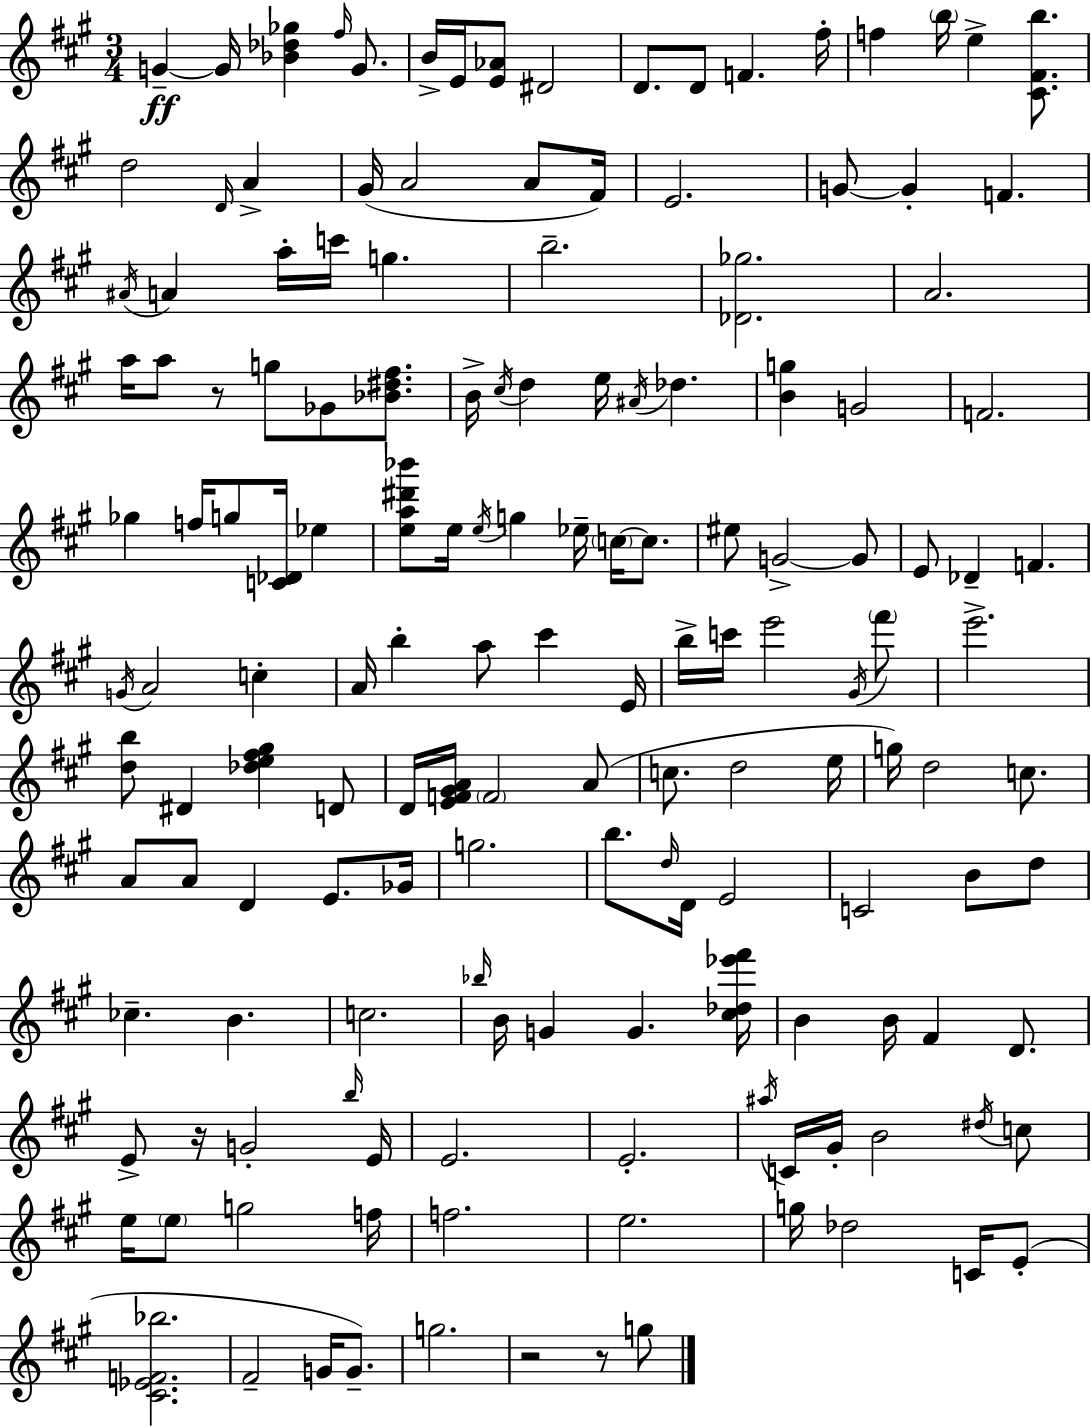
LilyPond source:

{
  \clef treble
  \numericTimeSignature
  \time 3/4
  \key a \major
  g'4--~\ff g'16 <bes' des'' ges''>4 \grace { fis''16 } g'8. | b'16-> e'16 <e' aes'>8 dis'2 | d'8. d'8 f'4. fis''16-. | f''4 \parenthesize b''16 e''4-> <cis' fis' b''>8. | \break d''2 \grace { d'16 } a'4-> | gis'16( a'2 a'8 fis'16) | e'2. | g'8~ g'4-. f'4. | \break \acciaccatura { ais'16 } a'4 a''16-. c'''16 g''4. | b''2.-- | <des' ges''>2. | a'2. | \break a''16 a''8 r8 g''8 ges'8 <bes' dis'' fis''>8. | b'16-> \acciaccatura { cis''16 } d''4 e''16 \acciaccatura { ais'16 } des''4. | <b' g''>4 g'2 | f'2. | \break ges''4 f''16 g''8 <c' des'>16 ees''4 | <e'' a'' dis''' bes'''>8 e''16 \acciaccatura { e''16 } g''4 ees''16-- \parenthesize c''16~ c''8. | eis''8 g'2->~ g'8 | e'8 des'4-- f'4. | \break \acciaccatura { g'16 } a'2 c''4-. | a'16 b''4-. a''8 cis'''4 e'16 | b''16-> c'''16 e'''2 \acciaccatura { gis'16 } \parenthesize fis'''8 | e'''2.-> | \break <d'' b''>8 dis'4 <des'' e'' fis'' gis''>4 d'8 | d'16 <e' f' gis' a'>16 \parenthesize f'2 a'8( | c''8. d''2 e''16 | g''16) d''2 c''8. | \break a'8 a'8 d'4 e'8. ges'16 | g''2. | b''8. \grace { d''16 } d'16 e'2 | c'2 b'8 d''8 | \break ces''4.-- b'4. | c''2. | \grace { bes''16 } b'16 g'4 g'4. <cis'' des'' ees''' fis'''>16 | b'4 b'16 fis'4 d'8. | \break e'8-> r16 g'2-. \grace { b''16 } e'16 | e'2. | e'2.-. | \acciaccatura { ais''16 } c'16 gis'16-. b'2 \acciaccatura { dis''16 } c''8 | \break e''16 \parenthesize e''8 g''2 f''16 | f''2. | e''2. | g''16 des''2 c'16 e'8-.( | \break <cis' ees' f' bes''>2. | fis'2-- g'16 g'8.--) | g''2. | r2 r8 g''8 | \break \bar "|."
}